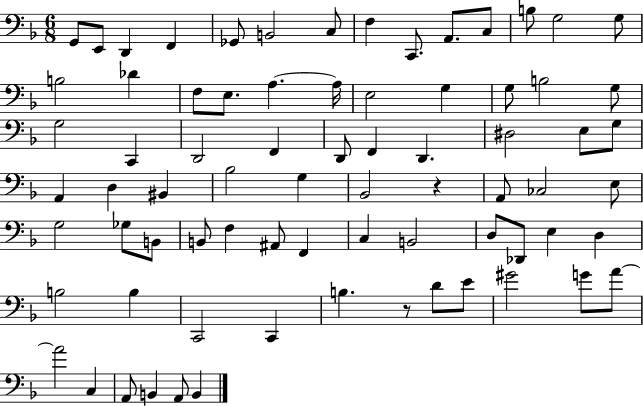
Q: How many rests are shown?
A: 2